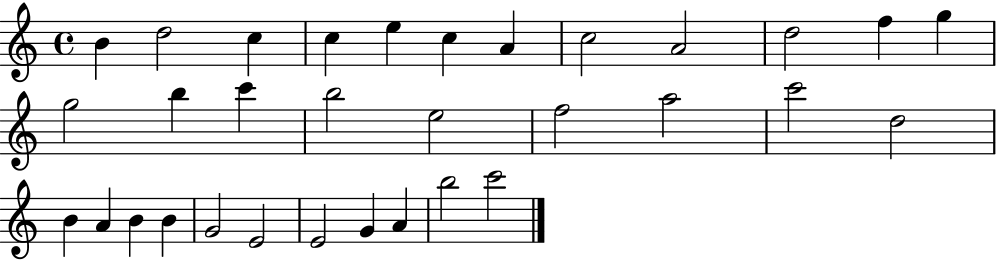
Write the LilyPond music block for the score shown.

{
  \clef treble
  \time 4/4
  \defaultTimeSignature
  \key c \major
  b'4 d''2 c''4 | c''4 e''4 c''4 a'4 | c''2 a'2 | d''2 f''4 g''4 | \break g''2 b''4 c'''4 | b''2 e''2 | f''2 a''2 | c'''2 d''2 | \break b'4 a'4 b'4 b'4 | g'2 e'2 | e'2 g'4 a'4 | b''2 c'''2 | \break \bar "|."
}